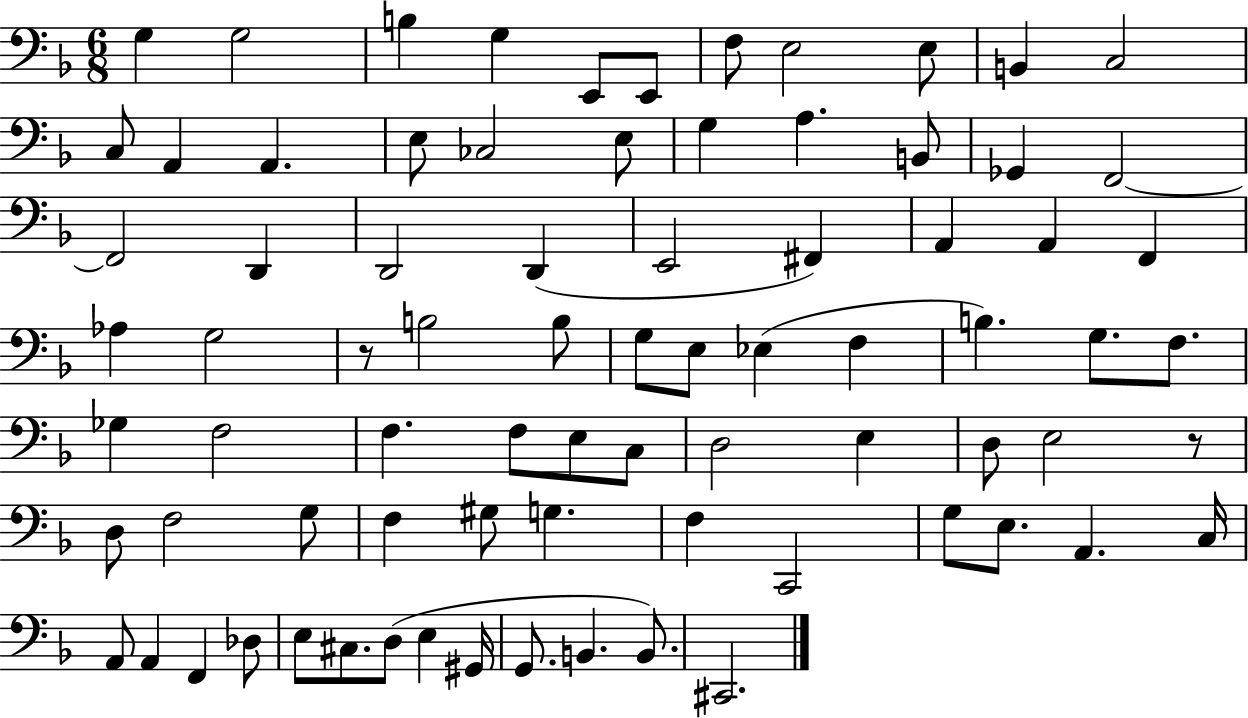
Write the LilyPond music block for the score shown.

{
  \clef bass
  \numericTimeSignature
  \time 6/8
  \key f \major
  g4 g2 | b4 g4 e,8 e,8 | f8 e2 e8 | b,4 c2 | \break c8 a,4 a,4. | e8 ces2 e8 | g4 a4. b,8 | ges,4 f,2~ | \break f,2 d,4 | d,2 d,4( | e,2 fis,4) | a,4 a,4 f,4 | \break aes4 g2 | r8 b2 b8 | g8 e8 ees4( f4 | b4.) g8. f8. | \break ges4 f2 | f4. f8 e8 c8 | d2 e4 | d8 e2 r8 | \break d8 f2 g8 | f4 gis8 g4. | f4 c,2 | g8 e8. a,4. c16 | \break a,8 a,4 f,4 des8 | e8 cis8. d8( e4 gis,16 | g,8. b,4. b,8.) | cis,2. | \break \bar "|."
}